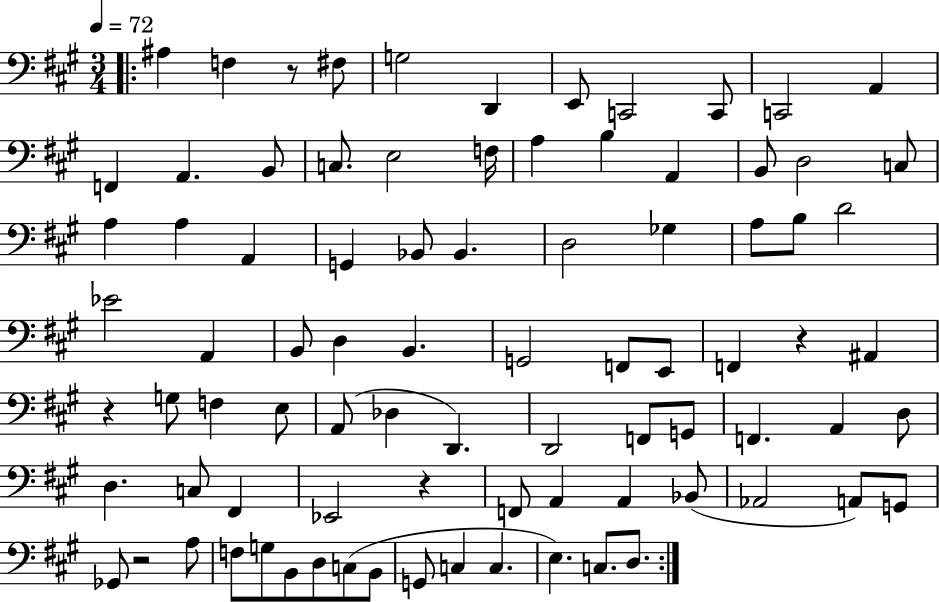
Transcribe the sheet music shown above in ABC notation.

X:1
T:
M:3/4
L:1/8
Q:1/4=72
K:A clef=bass
|: ^A,2 =F,2 z ^F, | =G,4 D,,2 | E,, =C,,4 =C,, | =C,,4 A,,2 |
=F,,2 A,,3 B,, | =C,3/2 E,4 =F,/2 | A,2 B,2 A,,2 | B,, D,4 =C, |
A,2 A,2 A,,2 | =G,,2 _B,, _B,,3 | D,4 _G,2 | A, B, D4 |
_E4 A,,2 | B,, D,2 B,,3 | =G,,4 =F,, E,, | =F,,2 z2 ^A,,2 |
z2 =G, =F,2 E, | (A,, _D,2 =D,,3) | D,,4 =F,, =G,, | =F,,3 A,,2 D, |
D,3 =C, F,,2 | _E,,4 z2 | =F,, A,,2 A,,2 (_B,, | _A,,4 =A,,) =G,, |
_G,, z4 A, | =F, =G, B,, D, (=C, B,, | =G,, =C,2 =C,3 | E,3) =C,3/2 D,3/2 :|